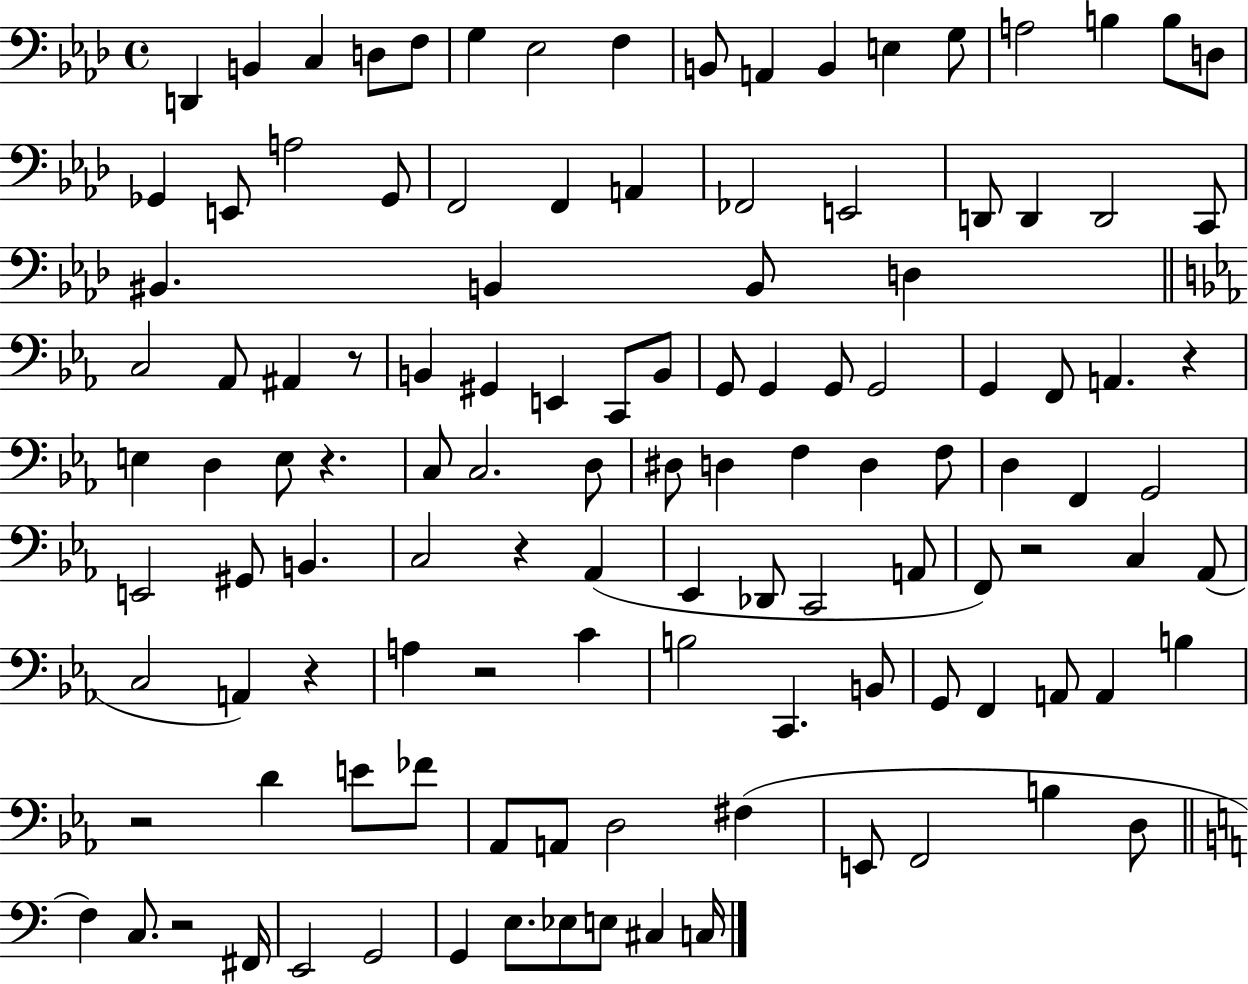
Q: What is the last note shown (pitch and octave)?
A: C3